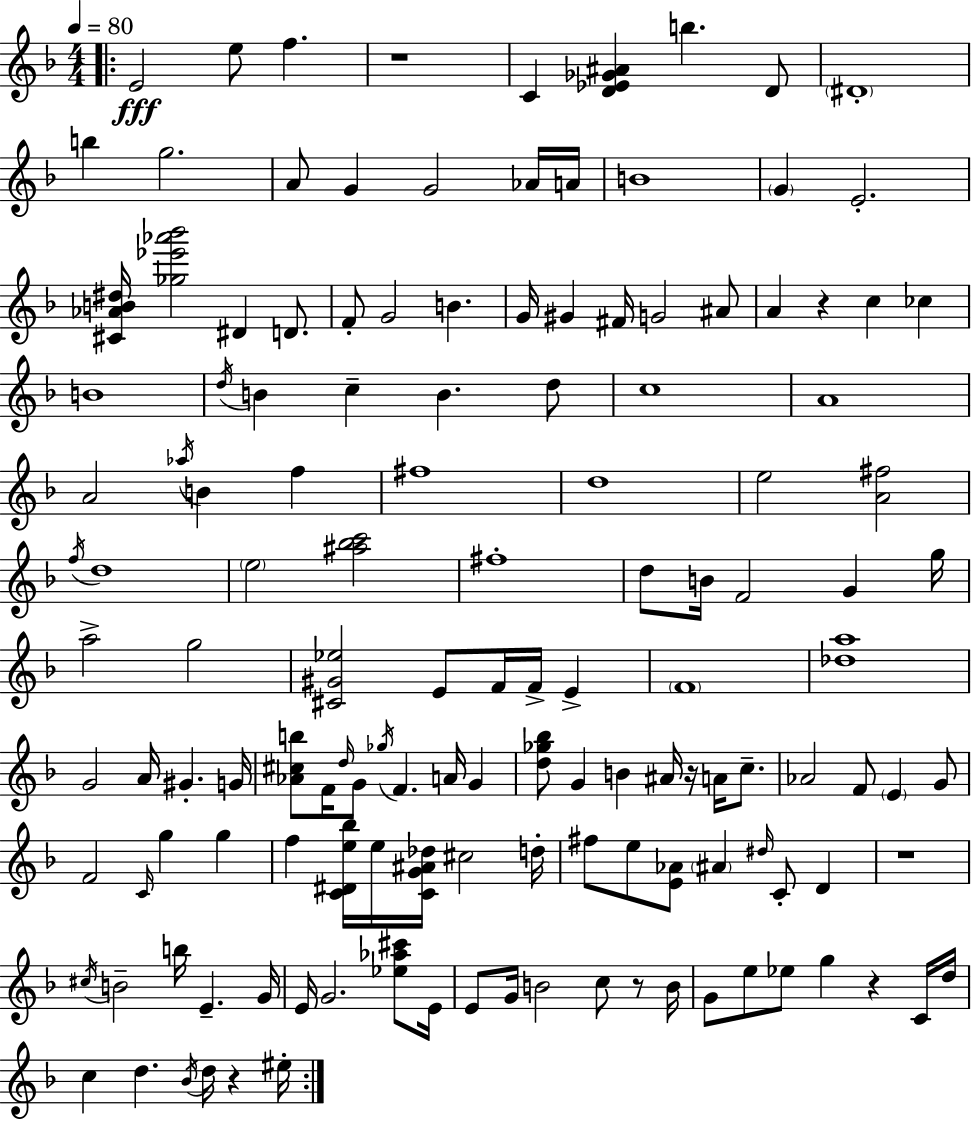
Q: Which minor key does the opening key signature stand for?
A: D minor